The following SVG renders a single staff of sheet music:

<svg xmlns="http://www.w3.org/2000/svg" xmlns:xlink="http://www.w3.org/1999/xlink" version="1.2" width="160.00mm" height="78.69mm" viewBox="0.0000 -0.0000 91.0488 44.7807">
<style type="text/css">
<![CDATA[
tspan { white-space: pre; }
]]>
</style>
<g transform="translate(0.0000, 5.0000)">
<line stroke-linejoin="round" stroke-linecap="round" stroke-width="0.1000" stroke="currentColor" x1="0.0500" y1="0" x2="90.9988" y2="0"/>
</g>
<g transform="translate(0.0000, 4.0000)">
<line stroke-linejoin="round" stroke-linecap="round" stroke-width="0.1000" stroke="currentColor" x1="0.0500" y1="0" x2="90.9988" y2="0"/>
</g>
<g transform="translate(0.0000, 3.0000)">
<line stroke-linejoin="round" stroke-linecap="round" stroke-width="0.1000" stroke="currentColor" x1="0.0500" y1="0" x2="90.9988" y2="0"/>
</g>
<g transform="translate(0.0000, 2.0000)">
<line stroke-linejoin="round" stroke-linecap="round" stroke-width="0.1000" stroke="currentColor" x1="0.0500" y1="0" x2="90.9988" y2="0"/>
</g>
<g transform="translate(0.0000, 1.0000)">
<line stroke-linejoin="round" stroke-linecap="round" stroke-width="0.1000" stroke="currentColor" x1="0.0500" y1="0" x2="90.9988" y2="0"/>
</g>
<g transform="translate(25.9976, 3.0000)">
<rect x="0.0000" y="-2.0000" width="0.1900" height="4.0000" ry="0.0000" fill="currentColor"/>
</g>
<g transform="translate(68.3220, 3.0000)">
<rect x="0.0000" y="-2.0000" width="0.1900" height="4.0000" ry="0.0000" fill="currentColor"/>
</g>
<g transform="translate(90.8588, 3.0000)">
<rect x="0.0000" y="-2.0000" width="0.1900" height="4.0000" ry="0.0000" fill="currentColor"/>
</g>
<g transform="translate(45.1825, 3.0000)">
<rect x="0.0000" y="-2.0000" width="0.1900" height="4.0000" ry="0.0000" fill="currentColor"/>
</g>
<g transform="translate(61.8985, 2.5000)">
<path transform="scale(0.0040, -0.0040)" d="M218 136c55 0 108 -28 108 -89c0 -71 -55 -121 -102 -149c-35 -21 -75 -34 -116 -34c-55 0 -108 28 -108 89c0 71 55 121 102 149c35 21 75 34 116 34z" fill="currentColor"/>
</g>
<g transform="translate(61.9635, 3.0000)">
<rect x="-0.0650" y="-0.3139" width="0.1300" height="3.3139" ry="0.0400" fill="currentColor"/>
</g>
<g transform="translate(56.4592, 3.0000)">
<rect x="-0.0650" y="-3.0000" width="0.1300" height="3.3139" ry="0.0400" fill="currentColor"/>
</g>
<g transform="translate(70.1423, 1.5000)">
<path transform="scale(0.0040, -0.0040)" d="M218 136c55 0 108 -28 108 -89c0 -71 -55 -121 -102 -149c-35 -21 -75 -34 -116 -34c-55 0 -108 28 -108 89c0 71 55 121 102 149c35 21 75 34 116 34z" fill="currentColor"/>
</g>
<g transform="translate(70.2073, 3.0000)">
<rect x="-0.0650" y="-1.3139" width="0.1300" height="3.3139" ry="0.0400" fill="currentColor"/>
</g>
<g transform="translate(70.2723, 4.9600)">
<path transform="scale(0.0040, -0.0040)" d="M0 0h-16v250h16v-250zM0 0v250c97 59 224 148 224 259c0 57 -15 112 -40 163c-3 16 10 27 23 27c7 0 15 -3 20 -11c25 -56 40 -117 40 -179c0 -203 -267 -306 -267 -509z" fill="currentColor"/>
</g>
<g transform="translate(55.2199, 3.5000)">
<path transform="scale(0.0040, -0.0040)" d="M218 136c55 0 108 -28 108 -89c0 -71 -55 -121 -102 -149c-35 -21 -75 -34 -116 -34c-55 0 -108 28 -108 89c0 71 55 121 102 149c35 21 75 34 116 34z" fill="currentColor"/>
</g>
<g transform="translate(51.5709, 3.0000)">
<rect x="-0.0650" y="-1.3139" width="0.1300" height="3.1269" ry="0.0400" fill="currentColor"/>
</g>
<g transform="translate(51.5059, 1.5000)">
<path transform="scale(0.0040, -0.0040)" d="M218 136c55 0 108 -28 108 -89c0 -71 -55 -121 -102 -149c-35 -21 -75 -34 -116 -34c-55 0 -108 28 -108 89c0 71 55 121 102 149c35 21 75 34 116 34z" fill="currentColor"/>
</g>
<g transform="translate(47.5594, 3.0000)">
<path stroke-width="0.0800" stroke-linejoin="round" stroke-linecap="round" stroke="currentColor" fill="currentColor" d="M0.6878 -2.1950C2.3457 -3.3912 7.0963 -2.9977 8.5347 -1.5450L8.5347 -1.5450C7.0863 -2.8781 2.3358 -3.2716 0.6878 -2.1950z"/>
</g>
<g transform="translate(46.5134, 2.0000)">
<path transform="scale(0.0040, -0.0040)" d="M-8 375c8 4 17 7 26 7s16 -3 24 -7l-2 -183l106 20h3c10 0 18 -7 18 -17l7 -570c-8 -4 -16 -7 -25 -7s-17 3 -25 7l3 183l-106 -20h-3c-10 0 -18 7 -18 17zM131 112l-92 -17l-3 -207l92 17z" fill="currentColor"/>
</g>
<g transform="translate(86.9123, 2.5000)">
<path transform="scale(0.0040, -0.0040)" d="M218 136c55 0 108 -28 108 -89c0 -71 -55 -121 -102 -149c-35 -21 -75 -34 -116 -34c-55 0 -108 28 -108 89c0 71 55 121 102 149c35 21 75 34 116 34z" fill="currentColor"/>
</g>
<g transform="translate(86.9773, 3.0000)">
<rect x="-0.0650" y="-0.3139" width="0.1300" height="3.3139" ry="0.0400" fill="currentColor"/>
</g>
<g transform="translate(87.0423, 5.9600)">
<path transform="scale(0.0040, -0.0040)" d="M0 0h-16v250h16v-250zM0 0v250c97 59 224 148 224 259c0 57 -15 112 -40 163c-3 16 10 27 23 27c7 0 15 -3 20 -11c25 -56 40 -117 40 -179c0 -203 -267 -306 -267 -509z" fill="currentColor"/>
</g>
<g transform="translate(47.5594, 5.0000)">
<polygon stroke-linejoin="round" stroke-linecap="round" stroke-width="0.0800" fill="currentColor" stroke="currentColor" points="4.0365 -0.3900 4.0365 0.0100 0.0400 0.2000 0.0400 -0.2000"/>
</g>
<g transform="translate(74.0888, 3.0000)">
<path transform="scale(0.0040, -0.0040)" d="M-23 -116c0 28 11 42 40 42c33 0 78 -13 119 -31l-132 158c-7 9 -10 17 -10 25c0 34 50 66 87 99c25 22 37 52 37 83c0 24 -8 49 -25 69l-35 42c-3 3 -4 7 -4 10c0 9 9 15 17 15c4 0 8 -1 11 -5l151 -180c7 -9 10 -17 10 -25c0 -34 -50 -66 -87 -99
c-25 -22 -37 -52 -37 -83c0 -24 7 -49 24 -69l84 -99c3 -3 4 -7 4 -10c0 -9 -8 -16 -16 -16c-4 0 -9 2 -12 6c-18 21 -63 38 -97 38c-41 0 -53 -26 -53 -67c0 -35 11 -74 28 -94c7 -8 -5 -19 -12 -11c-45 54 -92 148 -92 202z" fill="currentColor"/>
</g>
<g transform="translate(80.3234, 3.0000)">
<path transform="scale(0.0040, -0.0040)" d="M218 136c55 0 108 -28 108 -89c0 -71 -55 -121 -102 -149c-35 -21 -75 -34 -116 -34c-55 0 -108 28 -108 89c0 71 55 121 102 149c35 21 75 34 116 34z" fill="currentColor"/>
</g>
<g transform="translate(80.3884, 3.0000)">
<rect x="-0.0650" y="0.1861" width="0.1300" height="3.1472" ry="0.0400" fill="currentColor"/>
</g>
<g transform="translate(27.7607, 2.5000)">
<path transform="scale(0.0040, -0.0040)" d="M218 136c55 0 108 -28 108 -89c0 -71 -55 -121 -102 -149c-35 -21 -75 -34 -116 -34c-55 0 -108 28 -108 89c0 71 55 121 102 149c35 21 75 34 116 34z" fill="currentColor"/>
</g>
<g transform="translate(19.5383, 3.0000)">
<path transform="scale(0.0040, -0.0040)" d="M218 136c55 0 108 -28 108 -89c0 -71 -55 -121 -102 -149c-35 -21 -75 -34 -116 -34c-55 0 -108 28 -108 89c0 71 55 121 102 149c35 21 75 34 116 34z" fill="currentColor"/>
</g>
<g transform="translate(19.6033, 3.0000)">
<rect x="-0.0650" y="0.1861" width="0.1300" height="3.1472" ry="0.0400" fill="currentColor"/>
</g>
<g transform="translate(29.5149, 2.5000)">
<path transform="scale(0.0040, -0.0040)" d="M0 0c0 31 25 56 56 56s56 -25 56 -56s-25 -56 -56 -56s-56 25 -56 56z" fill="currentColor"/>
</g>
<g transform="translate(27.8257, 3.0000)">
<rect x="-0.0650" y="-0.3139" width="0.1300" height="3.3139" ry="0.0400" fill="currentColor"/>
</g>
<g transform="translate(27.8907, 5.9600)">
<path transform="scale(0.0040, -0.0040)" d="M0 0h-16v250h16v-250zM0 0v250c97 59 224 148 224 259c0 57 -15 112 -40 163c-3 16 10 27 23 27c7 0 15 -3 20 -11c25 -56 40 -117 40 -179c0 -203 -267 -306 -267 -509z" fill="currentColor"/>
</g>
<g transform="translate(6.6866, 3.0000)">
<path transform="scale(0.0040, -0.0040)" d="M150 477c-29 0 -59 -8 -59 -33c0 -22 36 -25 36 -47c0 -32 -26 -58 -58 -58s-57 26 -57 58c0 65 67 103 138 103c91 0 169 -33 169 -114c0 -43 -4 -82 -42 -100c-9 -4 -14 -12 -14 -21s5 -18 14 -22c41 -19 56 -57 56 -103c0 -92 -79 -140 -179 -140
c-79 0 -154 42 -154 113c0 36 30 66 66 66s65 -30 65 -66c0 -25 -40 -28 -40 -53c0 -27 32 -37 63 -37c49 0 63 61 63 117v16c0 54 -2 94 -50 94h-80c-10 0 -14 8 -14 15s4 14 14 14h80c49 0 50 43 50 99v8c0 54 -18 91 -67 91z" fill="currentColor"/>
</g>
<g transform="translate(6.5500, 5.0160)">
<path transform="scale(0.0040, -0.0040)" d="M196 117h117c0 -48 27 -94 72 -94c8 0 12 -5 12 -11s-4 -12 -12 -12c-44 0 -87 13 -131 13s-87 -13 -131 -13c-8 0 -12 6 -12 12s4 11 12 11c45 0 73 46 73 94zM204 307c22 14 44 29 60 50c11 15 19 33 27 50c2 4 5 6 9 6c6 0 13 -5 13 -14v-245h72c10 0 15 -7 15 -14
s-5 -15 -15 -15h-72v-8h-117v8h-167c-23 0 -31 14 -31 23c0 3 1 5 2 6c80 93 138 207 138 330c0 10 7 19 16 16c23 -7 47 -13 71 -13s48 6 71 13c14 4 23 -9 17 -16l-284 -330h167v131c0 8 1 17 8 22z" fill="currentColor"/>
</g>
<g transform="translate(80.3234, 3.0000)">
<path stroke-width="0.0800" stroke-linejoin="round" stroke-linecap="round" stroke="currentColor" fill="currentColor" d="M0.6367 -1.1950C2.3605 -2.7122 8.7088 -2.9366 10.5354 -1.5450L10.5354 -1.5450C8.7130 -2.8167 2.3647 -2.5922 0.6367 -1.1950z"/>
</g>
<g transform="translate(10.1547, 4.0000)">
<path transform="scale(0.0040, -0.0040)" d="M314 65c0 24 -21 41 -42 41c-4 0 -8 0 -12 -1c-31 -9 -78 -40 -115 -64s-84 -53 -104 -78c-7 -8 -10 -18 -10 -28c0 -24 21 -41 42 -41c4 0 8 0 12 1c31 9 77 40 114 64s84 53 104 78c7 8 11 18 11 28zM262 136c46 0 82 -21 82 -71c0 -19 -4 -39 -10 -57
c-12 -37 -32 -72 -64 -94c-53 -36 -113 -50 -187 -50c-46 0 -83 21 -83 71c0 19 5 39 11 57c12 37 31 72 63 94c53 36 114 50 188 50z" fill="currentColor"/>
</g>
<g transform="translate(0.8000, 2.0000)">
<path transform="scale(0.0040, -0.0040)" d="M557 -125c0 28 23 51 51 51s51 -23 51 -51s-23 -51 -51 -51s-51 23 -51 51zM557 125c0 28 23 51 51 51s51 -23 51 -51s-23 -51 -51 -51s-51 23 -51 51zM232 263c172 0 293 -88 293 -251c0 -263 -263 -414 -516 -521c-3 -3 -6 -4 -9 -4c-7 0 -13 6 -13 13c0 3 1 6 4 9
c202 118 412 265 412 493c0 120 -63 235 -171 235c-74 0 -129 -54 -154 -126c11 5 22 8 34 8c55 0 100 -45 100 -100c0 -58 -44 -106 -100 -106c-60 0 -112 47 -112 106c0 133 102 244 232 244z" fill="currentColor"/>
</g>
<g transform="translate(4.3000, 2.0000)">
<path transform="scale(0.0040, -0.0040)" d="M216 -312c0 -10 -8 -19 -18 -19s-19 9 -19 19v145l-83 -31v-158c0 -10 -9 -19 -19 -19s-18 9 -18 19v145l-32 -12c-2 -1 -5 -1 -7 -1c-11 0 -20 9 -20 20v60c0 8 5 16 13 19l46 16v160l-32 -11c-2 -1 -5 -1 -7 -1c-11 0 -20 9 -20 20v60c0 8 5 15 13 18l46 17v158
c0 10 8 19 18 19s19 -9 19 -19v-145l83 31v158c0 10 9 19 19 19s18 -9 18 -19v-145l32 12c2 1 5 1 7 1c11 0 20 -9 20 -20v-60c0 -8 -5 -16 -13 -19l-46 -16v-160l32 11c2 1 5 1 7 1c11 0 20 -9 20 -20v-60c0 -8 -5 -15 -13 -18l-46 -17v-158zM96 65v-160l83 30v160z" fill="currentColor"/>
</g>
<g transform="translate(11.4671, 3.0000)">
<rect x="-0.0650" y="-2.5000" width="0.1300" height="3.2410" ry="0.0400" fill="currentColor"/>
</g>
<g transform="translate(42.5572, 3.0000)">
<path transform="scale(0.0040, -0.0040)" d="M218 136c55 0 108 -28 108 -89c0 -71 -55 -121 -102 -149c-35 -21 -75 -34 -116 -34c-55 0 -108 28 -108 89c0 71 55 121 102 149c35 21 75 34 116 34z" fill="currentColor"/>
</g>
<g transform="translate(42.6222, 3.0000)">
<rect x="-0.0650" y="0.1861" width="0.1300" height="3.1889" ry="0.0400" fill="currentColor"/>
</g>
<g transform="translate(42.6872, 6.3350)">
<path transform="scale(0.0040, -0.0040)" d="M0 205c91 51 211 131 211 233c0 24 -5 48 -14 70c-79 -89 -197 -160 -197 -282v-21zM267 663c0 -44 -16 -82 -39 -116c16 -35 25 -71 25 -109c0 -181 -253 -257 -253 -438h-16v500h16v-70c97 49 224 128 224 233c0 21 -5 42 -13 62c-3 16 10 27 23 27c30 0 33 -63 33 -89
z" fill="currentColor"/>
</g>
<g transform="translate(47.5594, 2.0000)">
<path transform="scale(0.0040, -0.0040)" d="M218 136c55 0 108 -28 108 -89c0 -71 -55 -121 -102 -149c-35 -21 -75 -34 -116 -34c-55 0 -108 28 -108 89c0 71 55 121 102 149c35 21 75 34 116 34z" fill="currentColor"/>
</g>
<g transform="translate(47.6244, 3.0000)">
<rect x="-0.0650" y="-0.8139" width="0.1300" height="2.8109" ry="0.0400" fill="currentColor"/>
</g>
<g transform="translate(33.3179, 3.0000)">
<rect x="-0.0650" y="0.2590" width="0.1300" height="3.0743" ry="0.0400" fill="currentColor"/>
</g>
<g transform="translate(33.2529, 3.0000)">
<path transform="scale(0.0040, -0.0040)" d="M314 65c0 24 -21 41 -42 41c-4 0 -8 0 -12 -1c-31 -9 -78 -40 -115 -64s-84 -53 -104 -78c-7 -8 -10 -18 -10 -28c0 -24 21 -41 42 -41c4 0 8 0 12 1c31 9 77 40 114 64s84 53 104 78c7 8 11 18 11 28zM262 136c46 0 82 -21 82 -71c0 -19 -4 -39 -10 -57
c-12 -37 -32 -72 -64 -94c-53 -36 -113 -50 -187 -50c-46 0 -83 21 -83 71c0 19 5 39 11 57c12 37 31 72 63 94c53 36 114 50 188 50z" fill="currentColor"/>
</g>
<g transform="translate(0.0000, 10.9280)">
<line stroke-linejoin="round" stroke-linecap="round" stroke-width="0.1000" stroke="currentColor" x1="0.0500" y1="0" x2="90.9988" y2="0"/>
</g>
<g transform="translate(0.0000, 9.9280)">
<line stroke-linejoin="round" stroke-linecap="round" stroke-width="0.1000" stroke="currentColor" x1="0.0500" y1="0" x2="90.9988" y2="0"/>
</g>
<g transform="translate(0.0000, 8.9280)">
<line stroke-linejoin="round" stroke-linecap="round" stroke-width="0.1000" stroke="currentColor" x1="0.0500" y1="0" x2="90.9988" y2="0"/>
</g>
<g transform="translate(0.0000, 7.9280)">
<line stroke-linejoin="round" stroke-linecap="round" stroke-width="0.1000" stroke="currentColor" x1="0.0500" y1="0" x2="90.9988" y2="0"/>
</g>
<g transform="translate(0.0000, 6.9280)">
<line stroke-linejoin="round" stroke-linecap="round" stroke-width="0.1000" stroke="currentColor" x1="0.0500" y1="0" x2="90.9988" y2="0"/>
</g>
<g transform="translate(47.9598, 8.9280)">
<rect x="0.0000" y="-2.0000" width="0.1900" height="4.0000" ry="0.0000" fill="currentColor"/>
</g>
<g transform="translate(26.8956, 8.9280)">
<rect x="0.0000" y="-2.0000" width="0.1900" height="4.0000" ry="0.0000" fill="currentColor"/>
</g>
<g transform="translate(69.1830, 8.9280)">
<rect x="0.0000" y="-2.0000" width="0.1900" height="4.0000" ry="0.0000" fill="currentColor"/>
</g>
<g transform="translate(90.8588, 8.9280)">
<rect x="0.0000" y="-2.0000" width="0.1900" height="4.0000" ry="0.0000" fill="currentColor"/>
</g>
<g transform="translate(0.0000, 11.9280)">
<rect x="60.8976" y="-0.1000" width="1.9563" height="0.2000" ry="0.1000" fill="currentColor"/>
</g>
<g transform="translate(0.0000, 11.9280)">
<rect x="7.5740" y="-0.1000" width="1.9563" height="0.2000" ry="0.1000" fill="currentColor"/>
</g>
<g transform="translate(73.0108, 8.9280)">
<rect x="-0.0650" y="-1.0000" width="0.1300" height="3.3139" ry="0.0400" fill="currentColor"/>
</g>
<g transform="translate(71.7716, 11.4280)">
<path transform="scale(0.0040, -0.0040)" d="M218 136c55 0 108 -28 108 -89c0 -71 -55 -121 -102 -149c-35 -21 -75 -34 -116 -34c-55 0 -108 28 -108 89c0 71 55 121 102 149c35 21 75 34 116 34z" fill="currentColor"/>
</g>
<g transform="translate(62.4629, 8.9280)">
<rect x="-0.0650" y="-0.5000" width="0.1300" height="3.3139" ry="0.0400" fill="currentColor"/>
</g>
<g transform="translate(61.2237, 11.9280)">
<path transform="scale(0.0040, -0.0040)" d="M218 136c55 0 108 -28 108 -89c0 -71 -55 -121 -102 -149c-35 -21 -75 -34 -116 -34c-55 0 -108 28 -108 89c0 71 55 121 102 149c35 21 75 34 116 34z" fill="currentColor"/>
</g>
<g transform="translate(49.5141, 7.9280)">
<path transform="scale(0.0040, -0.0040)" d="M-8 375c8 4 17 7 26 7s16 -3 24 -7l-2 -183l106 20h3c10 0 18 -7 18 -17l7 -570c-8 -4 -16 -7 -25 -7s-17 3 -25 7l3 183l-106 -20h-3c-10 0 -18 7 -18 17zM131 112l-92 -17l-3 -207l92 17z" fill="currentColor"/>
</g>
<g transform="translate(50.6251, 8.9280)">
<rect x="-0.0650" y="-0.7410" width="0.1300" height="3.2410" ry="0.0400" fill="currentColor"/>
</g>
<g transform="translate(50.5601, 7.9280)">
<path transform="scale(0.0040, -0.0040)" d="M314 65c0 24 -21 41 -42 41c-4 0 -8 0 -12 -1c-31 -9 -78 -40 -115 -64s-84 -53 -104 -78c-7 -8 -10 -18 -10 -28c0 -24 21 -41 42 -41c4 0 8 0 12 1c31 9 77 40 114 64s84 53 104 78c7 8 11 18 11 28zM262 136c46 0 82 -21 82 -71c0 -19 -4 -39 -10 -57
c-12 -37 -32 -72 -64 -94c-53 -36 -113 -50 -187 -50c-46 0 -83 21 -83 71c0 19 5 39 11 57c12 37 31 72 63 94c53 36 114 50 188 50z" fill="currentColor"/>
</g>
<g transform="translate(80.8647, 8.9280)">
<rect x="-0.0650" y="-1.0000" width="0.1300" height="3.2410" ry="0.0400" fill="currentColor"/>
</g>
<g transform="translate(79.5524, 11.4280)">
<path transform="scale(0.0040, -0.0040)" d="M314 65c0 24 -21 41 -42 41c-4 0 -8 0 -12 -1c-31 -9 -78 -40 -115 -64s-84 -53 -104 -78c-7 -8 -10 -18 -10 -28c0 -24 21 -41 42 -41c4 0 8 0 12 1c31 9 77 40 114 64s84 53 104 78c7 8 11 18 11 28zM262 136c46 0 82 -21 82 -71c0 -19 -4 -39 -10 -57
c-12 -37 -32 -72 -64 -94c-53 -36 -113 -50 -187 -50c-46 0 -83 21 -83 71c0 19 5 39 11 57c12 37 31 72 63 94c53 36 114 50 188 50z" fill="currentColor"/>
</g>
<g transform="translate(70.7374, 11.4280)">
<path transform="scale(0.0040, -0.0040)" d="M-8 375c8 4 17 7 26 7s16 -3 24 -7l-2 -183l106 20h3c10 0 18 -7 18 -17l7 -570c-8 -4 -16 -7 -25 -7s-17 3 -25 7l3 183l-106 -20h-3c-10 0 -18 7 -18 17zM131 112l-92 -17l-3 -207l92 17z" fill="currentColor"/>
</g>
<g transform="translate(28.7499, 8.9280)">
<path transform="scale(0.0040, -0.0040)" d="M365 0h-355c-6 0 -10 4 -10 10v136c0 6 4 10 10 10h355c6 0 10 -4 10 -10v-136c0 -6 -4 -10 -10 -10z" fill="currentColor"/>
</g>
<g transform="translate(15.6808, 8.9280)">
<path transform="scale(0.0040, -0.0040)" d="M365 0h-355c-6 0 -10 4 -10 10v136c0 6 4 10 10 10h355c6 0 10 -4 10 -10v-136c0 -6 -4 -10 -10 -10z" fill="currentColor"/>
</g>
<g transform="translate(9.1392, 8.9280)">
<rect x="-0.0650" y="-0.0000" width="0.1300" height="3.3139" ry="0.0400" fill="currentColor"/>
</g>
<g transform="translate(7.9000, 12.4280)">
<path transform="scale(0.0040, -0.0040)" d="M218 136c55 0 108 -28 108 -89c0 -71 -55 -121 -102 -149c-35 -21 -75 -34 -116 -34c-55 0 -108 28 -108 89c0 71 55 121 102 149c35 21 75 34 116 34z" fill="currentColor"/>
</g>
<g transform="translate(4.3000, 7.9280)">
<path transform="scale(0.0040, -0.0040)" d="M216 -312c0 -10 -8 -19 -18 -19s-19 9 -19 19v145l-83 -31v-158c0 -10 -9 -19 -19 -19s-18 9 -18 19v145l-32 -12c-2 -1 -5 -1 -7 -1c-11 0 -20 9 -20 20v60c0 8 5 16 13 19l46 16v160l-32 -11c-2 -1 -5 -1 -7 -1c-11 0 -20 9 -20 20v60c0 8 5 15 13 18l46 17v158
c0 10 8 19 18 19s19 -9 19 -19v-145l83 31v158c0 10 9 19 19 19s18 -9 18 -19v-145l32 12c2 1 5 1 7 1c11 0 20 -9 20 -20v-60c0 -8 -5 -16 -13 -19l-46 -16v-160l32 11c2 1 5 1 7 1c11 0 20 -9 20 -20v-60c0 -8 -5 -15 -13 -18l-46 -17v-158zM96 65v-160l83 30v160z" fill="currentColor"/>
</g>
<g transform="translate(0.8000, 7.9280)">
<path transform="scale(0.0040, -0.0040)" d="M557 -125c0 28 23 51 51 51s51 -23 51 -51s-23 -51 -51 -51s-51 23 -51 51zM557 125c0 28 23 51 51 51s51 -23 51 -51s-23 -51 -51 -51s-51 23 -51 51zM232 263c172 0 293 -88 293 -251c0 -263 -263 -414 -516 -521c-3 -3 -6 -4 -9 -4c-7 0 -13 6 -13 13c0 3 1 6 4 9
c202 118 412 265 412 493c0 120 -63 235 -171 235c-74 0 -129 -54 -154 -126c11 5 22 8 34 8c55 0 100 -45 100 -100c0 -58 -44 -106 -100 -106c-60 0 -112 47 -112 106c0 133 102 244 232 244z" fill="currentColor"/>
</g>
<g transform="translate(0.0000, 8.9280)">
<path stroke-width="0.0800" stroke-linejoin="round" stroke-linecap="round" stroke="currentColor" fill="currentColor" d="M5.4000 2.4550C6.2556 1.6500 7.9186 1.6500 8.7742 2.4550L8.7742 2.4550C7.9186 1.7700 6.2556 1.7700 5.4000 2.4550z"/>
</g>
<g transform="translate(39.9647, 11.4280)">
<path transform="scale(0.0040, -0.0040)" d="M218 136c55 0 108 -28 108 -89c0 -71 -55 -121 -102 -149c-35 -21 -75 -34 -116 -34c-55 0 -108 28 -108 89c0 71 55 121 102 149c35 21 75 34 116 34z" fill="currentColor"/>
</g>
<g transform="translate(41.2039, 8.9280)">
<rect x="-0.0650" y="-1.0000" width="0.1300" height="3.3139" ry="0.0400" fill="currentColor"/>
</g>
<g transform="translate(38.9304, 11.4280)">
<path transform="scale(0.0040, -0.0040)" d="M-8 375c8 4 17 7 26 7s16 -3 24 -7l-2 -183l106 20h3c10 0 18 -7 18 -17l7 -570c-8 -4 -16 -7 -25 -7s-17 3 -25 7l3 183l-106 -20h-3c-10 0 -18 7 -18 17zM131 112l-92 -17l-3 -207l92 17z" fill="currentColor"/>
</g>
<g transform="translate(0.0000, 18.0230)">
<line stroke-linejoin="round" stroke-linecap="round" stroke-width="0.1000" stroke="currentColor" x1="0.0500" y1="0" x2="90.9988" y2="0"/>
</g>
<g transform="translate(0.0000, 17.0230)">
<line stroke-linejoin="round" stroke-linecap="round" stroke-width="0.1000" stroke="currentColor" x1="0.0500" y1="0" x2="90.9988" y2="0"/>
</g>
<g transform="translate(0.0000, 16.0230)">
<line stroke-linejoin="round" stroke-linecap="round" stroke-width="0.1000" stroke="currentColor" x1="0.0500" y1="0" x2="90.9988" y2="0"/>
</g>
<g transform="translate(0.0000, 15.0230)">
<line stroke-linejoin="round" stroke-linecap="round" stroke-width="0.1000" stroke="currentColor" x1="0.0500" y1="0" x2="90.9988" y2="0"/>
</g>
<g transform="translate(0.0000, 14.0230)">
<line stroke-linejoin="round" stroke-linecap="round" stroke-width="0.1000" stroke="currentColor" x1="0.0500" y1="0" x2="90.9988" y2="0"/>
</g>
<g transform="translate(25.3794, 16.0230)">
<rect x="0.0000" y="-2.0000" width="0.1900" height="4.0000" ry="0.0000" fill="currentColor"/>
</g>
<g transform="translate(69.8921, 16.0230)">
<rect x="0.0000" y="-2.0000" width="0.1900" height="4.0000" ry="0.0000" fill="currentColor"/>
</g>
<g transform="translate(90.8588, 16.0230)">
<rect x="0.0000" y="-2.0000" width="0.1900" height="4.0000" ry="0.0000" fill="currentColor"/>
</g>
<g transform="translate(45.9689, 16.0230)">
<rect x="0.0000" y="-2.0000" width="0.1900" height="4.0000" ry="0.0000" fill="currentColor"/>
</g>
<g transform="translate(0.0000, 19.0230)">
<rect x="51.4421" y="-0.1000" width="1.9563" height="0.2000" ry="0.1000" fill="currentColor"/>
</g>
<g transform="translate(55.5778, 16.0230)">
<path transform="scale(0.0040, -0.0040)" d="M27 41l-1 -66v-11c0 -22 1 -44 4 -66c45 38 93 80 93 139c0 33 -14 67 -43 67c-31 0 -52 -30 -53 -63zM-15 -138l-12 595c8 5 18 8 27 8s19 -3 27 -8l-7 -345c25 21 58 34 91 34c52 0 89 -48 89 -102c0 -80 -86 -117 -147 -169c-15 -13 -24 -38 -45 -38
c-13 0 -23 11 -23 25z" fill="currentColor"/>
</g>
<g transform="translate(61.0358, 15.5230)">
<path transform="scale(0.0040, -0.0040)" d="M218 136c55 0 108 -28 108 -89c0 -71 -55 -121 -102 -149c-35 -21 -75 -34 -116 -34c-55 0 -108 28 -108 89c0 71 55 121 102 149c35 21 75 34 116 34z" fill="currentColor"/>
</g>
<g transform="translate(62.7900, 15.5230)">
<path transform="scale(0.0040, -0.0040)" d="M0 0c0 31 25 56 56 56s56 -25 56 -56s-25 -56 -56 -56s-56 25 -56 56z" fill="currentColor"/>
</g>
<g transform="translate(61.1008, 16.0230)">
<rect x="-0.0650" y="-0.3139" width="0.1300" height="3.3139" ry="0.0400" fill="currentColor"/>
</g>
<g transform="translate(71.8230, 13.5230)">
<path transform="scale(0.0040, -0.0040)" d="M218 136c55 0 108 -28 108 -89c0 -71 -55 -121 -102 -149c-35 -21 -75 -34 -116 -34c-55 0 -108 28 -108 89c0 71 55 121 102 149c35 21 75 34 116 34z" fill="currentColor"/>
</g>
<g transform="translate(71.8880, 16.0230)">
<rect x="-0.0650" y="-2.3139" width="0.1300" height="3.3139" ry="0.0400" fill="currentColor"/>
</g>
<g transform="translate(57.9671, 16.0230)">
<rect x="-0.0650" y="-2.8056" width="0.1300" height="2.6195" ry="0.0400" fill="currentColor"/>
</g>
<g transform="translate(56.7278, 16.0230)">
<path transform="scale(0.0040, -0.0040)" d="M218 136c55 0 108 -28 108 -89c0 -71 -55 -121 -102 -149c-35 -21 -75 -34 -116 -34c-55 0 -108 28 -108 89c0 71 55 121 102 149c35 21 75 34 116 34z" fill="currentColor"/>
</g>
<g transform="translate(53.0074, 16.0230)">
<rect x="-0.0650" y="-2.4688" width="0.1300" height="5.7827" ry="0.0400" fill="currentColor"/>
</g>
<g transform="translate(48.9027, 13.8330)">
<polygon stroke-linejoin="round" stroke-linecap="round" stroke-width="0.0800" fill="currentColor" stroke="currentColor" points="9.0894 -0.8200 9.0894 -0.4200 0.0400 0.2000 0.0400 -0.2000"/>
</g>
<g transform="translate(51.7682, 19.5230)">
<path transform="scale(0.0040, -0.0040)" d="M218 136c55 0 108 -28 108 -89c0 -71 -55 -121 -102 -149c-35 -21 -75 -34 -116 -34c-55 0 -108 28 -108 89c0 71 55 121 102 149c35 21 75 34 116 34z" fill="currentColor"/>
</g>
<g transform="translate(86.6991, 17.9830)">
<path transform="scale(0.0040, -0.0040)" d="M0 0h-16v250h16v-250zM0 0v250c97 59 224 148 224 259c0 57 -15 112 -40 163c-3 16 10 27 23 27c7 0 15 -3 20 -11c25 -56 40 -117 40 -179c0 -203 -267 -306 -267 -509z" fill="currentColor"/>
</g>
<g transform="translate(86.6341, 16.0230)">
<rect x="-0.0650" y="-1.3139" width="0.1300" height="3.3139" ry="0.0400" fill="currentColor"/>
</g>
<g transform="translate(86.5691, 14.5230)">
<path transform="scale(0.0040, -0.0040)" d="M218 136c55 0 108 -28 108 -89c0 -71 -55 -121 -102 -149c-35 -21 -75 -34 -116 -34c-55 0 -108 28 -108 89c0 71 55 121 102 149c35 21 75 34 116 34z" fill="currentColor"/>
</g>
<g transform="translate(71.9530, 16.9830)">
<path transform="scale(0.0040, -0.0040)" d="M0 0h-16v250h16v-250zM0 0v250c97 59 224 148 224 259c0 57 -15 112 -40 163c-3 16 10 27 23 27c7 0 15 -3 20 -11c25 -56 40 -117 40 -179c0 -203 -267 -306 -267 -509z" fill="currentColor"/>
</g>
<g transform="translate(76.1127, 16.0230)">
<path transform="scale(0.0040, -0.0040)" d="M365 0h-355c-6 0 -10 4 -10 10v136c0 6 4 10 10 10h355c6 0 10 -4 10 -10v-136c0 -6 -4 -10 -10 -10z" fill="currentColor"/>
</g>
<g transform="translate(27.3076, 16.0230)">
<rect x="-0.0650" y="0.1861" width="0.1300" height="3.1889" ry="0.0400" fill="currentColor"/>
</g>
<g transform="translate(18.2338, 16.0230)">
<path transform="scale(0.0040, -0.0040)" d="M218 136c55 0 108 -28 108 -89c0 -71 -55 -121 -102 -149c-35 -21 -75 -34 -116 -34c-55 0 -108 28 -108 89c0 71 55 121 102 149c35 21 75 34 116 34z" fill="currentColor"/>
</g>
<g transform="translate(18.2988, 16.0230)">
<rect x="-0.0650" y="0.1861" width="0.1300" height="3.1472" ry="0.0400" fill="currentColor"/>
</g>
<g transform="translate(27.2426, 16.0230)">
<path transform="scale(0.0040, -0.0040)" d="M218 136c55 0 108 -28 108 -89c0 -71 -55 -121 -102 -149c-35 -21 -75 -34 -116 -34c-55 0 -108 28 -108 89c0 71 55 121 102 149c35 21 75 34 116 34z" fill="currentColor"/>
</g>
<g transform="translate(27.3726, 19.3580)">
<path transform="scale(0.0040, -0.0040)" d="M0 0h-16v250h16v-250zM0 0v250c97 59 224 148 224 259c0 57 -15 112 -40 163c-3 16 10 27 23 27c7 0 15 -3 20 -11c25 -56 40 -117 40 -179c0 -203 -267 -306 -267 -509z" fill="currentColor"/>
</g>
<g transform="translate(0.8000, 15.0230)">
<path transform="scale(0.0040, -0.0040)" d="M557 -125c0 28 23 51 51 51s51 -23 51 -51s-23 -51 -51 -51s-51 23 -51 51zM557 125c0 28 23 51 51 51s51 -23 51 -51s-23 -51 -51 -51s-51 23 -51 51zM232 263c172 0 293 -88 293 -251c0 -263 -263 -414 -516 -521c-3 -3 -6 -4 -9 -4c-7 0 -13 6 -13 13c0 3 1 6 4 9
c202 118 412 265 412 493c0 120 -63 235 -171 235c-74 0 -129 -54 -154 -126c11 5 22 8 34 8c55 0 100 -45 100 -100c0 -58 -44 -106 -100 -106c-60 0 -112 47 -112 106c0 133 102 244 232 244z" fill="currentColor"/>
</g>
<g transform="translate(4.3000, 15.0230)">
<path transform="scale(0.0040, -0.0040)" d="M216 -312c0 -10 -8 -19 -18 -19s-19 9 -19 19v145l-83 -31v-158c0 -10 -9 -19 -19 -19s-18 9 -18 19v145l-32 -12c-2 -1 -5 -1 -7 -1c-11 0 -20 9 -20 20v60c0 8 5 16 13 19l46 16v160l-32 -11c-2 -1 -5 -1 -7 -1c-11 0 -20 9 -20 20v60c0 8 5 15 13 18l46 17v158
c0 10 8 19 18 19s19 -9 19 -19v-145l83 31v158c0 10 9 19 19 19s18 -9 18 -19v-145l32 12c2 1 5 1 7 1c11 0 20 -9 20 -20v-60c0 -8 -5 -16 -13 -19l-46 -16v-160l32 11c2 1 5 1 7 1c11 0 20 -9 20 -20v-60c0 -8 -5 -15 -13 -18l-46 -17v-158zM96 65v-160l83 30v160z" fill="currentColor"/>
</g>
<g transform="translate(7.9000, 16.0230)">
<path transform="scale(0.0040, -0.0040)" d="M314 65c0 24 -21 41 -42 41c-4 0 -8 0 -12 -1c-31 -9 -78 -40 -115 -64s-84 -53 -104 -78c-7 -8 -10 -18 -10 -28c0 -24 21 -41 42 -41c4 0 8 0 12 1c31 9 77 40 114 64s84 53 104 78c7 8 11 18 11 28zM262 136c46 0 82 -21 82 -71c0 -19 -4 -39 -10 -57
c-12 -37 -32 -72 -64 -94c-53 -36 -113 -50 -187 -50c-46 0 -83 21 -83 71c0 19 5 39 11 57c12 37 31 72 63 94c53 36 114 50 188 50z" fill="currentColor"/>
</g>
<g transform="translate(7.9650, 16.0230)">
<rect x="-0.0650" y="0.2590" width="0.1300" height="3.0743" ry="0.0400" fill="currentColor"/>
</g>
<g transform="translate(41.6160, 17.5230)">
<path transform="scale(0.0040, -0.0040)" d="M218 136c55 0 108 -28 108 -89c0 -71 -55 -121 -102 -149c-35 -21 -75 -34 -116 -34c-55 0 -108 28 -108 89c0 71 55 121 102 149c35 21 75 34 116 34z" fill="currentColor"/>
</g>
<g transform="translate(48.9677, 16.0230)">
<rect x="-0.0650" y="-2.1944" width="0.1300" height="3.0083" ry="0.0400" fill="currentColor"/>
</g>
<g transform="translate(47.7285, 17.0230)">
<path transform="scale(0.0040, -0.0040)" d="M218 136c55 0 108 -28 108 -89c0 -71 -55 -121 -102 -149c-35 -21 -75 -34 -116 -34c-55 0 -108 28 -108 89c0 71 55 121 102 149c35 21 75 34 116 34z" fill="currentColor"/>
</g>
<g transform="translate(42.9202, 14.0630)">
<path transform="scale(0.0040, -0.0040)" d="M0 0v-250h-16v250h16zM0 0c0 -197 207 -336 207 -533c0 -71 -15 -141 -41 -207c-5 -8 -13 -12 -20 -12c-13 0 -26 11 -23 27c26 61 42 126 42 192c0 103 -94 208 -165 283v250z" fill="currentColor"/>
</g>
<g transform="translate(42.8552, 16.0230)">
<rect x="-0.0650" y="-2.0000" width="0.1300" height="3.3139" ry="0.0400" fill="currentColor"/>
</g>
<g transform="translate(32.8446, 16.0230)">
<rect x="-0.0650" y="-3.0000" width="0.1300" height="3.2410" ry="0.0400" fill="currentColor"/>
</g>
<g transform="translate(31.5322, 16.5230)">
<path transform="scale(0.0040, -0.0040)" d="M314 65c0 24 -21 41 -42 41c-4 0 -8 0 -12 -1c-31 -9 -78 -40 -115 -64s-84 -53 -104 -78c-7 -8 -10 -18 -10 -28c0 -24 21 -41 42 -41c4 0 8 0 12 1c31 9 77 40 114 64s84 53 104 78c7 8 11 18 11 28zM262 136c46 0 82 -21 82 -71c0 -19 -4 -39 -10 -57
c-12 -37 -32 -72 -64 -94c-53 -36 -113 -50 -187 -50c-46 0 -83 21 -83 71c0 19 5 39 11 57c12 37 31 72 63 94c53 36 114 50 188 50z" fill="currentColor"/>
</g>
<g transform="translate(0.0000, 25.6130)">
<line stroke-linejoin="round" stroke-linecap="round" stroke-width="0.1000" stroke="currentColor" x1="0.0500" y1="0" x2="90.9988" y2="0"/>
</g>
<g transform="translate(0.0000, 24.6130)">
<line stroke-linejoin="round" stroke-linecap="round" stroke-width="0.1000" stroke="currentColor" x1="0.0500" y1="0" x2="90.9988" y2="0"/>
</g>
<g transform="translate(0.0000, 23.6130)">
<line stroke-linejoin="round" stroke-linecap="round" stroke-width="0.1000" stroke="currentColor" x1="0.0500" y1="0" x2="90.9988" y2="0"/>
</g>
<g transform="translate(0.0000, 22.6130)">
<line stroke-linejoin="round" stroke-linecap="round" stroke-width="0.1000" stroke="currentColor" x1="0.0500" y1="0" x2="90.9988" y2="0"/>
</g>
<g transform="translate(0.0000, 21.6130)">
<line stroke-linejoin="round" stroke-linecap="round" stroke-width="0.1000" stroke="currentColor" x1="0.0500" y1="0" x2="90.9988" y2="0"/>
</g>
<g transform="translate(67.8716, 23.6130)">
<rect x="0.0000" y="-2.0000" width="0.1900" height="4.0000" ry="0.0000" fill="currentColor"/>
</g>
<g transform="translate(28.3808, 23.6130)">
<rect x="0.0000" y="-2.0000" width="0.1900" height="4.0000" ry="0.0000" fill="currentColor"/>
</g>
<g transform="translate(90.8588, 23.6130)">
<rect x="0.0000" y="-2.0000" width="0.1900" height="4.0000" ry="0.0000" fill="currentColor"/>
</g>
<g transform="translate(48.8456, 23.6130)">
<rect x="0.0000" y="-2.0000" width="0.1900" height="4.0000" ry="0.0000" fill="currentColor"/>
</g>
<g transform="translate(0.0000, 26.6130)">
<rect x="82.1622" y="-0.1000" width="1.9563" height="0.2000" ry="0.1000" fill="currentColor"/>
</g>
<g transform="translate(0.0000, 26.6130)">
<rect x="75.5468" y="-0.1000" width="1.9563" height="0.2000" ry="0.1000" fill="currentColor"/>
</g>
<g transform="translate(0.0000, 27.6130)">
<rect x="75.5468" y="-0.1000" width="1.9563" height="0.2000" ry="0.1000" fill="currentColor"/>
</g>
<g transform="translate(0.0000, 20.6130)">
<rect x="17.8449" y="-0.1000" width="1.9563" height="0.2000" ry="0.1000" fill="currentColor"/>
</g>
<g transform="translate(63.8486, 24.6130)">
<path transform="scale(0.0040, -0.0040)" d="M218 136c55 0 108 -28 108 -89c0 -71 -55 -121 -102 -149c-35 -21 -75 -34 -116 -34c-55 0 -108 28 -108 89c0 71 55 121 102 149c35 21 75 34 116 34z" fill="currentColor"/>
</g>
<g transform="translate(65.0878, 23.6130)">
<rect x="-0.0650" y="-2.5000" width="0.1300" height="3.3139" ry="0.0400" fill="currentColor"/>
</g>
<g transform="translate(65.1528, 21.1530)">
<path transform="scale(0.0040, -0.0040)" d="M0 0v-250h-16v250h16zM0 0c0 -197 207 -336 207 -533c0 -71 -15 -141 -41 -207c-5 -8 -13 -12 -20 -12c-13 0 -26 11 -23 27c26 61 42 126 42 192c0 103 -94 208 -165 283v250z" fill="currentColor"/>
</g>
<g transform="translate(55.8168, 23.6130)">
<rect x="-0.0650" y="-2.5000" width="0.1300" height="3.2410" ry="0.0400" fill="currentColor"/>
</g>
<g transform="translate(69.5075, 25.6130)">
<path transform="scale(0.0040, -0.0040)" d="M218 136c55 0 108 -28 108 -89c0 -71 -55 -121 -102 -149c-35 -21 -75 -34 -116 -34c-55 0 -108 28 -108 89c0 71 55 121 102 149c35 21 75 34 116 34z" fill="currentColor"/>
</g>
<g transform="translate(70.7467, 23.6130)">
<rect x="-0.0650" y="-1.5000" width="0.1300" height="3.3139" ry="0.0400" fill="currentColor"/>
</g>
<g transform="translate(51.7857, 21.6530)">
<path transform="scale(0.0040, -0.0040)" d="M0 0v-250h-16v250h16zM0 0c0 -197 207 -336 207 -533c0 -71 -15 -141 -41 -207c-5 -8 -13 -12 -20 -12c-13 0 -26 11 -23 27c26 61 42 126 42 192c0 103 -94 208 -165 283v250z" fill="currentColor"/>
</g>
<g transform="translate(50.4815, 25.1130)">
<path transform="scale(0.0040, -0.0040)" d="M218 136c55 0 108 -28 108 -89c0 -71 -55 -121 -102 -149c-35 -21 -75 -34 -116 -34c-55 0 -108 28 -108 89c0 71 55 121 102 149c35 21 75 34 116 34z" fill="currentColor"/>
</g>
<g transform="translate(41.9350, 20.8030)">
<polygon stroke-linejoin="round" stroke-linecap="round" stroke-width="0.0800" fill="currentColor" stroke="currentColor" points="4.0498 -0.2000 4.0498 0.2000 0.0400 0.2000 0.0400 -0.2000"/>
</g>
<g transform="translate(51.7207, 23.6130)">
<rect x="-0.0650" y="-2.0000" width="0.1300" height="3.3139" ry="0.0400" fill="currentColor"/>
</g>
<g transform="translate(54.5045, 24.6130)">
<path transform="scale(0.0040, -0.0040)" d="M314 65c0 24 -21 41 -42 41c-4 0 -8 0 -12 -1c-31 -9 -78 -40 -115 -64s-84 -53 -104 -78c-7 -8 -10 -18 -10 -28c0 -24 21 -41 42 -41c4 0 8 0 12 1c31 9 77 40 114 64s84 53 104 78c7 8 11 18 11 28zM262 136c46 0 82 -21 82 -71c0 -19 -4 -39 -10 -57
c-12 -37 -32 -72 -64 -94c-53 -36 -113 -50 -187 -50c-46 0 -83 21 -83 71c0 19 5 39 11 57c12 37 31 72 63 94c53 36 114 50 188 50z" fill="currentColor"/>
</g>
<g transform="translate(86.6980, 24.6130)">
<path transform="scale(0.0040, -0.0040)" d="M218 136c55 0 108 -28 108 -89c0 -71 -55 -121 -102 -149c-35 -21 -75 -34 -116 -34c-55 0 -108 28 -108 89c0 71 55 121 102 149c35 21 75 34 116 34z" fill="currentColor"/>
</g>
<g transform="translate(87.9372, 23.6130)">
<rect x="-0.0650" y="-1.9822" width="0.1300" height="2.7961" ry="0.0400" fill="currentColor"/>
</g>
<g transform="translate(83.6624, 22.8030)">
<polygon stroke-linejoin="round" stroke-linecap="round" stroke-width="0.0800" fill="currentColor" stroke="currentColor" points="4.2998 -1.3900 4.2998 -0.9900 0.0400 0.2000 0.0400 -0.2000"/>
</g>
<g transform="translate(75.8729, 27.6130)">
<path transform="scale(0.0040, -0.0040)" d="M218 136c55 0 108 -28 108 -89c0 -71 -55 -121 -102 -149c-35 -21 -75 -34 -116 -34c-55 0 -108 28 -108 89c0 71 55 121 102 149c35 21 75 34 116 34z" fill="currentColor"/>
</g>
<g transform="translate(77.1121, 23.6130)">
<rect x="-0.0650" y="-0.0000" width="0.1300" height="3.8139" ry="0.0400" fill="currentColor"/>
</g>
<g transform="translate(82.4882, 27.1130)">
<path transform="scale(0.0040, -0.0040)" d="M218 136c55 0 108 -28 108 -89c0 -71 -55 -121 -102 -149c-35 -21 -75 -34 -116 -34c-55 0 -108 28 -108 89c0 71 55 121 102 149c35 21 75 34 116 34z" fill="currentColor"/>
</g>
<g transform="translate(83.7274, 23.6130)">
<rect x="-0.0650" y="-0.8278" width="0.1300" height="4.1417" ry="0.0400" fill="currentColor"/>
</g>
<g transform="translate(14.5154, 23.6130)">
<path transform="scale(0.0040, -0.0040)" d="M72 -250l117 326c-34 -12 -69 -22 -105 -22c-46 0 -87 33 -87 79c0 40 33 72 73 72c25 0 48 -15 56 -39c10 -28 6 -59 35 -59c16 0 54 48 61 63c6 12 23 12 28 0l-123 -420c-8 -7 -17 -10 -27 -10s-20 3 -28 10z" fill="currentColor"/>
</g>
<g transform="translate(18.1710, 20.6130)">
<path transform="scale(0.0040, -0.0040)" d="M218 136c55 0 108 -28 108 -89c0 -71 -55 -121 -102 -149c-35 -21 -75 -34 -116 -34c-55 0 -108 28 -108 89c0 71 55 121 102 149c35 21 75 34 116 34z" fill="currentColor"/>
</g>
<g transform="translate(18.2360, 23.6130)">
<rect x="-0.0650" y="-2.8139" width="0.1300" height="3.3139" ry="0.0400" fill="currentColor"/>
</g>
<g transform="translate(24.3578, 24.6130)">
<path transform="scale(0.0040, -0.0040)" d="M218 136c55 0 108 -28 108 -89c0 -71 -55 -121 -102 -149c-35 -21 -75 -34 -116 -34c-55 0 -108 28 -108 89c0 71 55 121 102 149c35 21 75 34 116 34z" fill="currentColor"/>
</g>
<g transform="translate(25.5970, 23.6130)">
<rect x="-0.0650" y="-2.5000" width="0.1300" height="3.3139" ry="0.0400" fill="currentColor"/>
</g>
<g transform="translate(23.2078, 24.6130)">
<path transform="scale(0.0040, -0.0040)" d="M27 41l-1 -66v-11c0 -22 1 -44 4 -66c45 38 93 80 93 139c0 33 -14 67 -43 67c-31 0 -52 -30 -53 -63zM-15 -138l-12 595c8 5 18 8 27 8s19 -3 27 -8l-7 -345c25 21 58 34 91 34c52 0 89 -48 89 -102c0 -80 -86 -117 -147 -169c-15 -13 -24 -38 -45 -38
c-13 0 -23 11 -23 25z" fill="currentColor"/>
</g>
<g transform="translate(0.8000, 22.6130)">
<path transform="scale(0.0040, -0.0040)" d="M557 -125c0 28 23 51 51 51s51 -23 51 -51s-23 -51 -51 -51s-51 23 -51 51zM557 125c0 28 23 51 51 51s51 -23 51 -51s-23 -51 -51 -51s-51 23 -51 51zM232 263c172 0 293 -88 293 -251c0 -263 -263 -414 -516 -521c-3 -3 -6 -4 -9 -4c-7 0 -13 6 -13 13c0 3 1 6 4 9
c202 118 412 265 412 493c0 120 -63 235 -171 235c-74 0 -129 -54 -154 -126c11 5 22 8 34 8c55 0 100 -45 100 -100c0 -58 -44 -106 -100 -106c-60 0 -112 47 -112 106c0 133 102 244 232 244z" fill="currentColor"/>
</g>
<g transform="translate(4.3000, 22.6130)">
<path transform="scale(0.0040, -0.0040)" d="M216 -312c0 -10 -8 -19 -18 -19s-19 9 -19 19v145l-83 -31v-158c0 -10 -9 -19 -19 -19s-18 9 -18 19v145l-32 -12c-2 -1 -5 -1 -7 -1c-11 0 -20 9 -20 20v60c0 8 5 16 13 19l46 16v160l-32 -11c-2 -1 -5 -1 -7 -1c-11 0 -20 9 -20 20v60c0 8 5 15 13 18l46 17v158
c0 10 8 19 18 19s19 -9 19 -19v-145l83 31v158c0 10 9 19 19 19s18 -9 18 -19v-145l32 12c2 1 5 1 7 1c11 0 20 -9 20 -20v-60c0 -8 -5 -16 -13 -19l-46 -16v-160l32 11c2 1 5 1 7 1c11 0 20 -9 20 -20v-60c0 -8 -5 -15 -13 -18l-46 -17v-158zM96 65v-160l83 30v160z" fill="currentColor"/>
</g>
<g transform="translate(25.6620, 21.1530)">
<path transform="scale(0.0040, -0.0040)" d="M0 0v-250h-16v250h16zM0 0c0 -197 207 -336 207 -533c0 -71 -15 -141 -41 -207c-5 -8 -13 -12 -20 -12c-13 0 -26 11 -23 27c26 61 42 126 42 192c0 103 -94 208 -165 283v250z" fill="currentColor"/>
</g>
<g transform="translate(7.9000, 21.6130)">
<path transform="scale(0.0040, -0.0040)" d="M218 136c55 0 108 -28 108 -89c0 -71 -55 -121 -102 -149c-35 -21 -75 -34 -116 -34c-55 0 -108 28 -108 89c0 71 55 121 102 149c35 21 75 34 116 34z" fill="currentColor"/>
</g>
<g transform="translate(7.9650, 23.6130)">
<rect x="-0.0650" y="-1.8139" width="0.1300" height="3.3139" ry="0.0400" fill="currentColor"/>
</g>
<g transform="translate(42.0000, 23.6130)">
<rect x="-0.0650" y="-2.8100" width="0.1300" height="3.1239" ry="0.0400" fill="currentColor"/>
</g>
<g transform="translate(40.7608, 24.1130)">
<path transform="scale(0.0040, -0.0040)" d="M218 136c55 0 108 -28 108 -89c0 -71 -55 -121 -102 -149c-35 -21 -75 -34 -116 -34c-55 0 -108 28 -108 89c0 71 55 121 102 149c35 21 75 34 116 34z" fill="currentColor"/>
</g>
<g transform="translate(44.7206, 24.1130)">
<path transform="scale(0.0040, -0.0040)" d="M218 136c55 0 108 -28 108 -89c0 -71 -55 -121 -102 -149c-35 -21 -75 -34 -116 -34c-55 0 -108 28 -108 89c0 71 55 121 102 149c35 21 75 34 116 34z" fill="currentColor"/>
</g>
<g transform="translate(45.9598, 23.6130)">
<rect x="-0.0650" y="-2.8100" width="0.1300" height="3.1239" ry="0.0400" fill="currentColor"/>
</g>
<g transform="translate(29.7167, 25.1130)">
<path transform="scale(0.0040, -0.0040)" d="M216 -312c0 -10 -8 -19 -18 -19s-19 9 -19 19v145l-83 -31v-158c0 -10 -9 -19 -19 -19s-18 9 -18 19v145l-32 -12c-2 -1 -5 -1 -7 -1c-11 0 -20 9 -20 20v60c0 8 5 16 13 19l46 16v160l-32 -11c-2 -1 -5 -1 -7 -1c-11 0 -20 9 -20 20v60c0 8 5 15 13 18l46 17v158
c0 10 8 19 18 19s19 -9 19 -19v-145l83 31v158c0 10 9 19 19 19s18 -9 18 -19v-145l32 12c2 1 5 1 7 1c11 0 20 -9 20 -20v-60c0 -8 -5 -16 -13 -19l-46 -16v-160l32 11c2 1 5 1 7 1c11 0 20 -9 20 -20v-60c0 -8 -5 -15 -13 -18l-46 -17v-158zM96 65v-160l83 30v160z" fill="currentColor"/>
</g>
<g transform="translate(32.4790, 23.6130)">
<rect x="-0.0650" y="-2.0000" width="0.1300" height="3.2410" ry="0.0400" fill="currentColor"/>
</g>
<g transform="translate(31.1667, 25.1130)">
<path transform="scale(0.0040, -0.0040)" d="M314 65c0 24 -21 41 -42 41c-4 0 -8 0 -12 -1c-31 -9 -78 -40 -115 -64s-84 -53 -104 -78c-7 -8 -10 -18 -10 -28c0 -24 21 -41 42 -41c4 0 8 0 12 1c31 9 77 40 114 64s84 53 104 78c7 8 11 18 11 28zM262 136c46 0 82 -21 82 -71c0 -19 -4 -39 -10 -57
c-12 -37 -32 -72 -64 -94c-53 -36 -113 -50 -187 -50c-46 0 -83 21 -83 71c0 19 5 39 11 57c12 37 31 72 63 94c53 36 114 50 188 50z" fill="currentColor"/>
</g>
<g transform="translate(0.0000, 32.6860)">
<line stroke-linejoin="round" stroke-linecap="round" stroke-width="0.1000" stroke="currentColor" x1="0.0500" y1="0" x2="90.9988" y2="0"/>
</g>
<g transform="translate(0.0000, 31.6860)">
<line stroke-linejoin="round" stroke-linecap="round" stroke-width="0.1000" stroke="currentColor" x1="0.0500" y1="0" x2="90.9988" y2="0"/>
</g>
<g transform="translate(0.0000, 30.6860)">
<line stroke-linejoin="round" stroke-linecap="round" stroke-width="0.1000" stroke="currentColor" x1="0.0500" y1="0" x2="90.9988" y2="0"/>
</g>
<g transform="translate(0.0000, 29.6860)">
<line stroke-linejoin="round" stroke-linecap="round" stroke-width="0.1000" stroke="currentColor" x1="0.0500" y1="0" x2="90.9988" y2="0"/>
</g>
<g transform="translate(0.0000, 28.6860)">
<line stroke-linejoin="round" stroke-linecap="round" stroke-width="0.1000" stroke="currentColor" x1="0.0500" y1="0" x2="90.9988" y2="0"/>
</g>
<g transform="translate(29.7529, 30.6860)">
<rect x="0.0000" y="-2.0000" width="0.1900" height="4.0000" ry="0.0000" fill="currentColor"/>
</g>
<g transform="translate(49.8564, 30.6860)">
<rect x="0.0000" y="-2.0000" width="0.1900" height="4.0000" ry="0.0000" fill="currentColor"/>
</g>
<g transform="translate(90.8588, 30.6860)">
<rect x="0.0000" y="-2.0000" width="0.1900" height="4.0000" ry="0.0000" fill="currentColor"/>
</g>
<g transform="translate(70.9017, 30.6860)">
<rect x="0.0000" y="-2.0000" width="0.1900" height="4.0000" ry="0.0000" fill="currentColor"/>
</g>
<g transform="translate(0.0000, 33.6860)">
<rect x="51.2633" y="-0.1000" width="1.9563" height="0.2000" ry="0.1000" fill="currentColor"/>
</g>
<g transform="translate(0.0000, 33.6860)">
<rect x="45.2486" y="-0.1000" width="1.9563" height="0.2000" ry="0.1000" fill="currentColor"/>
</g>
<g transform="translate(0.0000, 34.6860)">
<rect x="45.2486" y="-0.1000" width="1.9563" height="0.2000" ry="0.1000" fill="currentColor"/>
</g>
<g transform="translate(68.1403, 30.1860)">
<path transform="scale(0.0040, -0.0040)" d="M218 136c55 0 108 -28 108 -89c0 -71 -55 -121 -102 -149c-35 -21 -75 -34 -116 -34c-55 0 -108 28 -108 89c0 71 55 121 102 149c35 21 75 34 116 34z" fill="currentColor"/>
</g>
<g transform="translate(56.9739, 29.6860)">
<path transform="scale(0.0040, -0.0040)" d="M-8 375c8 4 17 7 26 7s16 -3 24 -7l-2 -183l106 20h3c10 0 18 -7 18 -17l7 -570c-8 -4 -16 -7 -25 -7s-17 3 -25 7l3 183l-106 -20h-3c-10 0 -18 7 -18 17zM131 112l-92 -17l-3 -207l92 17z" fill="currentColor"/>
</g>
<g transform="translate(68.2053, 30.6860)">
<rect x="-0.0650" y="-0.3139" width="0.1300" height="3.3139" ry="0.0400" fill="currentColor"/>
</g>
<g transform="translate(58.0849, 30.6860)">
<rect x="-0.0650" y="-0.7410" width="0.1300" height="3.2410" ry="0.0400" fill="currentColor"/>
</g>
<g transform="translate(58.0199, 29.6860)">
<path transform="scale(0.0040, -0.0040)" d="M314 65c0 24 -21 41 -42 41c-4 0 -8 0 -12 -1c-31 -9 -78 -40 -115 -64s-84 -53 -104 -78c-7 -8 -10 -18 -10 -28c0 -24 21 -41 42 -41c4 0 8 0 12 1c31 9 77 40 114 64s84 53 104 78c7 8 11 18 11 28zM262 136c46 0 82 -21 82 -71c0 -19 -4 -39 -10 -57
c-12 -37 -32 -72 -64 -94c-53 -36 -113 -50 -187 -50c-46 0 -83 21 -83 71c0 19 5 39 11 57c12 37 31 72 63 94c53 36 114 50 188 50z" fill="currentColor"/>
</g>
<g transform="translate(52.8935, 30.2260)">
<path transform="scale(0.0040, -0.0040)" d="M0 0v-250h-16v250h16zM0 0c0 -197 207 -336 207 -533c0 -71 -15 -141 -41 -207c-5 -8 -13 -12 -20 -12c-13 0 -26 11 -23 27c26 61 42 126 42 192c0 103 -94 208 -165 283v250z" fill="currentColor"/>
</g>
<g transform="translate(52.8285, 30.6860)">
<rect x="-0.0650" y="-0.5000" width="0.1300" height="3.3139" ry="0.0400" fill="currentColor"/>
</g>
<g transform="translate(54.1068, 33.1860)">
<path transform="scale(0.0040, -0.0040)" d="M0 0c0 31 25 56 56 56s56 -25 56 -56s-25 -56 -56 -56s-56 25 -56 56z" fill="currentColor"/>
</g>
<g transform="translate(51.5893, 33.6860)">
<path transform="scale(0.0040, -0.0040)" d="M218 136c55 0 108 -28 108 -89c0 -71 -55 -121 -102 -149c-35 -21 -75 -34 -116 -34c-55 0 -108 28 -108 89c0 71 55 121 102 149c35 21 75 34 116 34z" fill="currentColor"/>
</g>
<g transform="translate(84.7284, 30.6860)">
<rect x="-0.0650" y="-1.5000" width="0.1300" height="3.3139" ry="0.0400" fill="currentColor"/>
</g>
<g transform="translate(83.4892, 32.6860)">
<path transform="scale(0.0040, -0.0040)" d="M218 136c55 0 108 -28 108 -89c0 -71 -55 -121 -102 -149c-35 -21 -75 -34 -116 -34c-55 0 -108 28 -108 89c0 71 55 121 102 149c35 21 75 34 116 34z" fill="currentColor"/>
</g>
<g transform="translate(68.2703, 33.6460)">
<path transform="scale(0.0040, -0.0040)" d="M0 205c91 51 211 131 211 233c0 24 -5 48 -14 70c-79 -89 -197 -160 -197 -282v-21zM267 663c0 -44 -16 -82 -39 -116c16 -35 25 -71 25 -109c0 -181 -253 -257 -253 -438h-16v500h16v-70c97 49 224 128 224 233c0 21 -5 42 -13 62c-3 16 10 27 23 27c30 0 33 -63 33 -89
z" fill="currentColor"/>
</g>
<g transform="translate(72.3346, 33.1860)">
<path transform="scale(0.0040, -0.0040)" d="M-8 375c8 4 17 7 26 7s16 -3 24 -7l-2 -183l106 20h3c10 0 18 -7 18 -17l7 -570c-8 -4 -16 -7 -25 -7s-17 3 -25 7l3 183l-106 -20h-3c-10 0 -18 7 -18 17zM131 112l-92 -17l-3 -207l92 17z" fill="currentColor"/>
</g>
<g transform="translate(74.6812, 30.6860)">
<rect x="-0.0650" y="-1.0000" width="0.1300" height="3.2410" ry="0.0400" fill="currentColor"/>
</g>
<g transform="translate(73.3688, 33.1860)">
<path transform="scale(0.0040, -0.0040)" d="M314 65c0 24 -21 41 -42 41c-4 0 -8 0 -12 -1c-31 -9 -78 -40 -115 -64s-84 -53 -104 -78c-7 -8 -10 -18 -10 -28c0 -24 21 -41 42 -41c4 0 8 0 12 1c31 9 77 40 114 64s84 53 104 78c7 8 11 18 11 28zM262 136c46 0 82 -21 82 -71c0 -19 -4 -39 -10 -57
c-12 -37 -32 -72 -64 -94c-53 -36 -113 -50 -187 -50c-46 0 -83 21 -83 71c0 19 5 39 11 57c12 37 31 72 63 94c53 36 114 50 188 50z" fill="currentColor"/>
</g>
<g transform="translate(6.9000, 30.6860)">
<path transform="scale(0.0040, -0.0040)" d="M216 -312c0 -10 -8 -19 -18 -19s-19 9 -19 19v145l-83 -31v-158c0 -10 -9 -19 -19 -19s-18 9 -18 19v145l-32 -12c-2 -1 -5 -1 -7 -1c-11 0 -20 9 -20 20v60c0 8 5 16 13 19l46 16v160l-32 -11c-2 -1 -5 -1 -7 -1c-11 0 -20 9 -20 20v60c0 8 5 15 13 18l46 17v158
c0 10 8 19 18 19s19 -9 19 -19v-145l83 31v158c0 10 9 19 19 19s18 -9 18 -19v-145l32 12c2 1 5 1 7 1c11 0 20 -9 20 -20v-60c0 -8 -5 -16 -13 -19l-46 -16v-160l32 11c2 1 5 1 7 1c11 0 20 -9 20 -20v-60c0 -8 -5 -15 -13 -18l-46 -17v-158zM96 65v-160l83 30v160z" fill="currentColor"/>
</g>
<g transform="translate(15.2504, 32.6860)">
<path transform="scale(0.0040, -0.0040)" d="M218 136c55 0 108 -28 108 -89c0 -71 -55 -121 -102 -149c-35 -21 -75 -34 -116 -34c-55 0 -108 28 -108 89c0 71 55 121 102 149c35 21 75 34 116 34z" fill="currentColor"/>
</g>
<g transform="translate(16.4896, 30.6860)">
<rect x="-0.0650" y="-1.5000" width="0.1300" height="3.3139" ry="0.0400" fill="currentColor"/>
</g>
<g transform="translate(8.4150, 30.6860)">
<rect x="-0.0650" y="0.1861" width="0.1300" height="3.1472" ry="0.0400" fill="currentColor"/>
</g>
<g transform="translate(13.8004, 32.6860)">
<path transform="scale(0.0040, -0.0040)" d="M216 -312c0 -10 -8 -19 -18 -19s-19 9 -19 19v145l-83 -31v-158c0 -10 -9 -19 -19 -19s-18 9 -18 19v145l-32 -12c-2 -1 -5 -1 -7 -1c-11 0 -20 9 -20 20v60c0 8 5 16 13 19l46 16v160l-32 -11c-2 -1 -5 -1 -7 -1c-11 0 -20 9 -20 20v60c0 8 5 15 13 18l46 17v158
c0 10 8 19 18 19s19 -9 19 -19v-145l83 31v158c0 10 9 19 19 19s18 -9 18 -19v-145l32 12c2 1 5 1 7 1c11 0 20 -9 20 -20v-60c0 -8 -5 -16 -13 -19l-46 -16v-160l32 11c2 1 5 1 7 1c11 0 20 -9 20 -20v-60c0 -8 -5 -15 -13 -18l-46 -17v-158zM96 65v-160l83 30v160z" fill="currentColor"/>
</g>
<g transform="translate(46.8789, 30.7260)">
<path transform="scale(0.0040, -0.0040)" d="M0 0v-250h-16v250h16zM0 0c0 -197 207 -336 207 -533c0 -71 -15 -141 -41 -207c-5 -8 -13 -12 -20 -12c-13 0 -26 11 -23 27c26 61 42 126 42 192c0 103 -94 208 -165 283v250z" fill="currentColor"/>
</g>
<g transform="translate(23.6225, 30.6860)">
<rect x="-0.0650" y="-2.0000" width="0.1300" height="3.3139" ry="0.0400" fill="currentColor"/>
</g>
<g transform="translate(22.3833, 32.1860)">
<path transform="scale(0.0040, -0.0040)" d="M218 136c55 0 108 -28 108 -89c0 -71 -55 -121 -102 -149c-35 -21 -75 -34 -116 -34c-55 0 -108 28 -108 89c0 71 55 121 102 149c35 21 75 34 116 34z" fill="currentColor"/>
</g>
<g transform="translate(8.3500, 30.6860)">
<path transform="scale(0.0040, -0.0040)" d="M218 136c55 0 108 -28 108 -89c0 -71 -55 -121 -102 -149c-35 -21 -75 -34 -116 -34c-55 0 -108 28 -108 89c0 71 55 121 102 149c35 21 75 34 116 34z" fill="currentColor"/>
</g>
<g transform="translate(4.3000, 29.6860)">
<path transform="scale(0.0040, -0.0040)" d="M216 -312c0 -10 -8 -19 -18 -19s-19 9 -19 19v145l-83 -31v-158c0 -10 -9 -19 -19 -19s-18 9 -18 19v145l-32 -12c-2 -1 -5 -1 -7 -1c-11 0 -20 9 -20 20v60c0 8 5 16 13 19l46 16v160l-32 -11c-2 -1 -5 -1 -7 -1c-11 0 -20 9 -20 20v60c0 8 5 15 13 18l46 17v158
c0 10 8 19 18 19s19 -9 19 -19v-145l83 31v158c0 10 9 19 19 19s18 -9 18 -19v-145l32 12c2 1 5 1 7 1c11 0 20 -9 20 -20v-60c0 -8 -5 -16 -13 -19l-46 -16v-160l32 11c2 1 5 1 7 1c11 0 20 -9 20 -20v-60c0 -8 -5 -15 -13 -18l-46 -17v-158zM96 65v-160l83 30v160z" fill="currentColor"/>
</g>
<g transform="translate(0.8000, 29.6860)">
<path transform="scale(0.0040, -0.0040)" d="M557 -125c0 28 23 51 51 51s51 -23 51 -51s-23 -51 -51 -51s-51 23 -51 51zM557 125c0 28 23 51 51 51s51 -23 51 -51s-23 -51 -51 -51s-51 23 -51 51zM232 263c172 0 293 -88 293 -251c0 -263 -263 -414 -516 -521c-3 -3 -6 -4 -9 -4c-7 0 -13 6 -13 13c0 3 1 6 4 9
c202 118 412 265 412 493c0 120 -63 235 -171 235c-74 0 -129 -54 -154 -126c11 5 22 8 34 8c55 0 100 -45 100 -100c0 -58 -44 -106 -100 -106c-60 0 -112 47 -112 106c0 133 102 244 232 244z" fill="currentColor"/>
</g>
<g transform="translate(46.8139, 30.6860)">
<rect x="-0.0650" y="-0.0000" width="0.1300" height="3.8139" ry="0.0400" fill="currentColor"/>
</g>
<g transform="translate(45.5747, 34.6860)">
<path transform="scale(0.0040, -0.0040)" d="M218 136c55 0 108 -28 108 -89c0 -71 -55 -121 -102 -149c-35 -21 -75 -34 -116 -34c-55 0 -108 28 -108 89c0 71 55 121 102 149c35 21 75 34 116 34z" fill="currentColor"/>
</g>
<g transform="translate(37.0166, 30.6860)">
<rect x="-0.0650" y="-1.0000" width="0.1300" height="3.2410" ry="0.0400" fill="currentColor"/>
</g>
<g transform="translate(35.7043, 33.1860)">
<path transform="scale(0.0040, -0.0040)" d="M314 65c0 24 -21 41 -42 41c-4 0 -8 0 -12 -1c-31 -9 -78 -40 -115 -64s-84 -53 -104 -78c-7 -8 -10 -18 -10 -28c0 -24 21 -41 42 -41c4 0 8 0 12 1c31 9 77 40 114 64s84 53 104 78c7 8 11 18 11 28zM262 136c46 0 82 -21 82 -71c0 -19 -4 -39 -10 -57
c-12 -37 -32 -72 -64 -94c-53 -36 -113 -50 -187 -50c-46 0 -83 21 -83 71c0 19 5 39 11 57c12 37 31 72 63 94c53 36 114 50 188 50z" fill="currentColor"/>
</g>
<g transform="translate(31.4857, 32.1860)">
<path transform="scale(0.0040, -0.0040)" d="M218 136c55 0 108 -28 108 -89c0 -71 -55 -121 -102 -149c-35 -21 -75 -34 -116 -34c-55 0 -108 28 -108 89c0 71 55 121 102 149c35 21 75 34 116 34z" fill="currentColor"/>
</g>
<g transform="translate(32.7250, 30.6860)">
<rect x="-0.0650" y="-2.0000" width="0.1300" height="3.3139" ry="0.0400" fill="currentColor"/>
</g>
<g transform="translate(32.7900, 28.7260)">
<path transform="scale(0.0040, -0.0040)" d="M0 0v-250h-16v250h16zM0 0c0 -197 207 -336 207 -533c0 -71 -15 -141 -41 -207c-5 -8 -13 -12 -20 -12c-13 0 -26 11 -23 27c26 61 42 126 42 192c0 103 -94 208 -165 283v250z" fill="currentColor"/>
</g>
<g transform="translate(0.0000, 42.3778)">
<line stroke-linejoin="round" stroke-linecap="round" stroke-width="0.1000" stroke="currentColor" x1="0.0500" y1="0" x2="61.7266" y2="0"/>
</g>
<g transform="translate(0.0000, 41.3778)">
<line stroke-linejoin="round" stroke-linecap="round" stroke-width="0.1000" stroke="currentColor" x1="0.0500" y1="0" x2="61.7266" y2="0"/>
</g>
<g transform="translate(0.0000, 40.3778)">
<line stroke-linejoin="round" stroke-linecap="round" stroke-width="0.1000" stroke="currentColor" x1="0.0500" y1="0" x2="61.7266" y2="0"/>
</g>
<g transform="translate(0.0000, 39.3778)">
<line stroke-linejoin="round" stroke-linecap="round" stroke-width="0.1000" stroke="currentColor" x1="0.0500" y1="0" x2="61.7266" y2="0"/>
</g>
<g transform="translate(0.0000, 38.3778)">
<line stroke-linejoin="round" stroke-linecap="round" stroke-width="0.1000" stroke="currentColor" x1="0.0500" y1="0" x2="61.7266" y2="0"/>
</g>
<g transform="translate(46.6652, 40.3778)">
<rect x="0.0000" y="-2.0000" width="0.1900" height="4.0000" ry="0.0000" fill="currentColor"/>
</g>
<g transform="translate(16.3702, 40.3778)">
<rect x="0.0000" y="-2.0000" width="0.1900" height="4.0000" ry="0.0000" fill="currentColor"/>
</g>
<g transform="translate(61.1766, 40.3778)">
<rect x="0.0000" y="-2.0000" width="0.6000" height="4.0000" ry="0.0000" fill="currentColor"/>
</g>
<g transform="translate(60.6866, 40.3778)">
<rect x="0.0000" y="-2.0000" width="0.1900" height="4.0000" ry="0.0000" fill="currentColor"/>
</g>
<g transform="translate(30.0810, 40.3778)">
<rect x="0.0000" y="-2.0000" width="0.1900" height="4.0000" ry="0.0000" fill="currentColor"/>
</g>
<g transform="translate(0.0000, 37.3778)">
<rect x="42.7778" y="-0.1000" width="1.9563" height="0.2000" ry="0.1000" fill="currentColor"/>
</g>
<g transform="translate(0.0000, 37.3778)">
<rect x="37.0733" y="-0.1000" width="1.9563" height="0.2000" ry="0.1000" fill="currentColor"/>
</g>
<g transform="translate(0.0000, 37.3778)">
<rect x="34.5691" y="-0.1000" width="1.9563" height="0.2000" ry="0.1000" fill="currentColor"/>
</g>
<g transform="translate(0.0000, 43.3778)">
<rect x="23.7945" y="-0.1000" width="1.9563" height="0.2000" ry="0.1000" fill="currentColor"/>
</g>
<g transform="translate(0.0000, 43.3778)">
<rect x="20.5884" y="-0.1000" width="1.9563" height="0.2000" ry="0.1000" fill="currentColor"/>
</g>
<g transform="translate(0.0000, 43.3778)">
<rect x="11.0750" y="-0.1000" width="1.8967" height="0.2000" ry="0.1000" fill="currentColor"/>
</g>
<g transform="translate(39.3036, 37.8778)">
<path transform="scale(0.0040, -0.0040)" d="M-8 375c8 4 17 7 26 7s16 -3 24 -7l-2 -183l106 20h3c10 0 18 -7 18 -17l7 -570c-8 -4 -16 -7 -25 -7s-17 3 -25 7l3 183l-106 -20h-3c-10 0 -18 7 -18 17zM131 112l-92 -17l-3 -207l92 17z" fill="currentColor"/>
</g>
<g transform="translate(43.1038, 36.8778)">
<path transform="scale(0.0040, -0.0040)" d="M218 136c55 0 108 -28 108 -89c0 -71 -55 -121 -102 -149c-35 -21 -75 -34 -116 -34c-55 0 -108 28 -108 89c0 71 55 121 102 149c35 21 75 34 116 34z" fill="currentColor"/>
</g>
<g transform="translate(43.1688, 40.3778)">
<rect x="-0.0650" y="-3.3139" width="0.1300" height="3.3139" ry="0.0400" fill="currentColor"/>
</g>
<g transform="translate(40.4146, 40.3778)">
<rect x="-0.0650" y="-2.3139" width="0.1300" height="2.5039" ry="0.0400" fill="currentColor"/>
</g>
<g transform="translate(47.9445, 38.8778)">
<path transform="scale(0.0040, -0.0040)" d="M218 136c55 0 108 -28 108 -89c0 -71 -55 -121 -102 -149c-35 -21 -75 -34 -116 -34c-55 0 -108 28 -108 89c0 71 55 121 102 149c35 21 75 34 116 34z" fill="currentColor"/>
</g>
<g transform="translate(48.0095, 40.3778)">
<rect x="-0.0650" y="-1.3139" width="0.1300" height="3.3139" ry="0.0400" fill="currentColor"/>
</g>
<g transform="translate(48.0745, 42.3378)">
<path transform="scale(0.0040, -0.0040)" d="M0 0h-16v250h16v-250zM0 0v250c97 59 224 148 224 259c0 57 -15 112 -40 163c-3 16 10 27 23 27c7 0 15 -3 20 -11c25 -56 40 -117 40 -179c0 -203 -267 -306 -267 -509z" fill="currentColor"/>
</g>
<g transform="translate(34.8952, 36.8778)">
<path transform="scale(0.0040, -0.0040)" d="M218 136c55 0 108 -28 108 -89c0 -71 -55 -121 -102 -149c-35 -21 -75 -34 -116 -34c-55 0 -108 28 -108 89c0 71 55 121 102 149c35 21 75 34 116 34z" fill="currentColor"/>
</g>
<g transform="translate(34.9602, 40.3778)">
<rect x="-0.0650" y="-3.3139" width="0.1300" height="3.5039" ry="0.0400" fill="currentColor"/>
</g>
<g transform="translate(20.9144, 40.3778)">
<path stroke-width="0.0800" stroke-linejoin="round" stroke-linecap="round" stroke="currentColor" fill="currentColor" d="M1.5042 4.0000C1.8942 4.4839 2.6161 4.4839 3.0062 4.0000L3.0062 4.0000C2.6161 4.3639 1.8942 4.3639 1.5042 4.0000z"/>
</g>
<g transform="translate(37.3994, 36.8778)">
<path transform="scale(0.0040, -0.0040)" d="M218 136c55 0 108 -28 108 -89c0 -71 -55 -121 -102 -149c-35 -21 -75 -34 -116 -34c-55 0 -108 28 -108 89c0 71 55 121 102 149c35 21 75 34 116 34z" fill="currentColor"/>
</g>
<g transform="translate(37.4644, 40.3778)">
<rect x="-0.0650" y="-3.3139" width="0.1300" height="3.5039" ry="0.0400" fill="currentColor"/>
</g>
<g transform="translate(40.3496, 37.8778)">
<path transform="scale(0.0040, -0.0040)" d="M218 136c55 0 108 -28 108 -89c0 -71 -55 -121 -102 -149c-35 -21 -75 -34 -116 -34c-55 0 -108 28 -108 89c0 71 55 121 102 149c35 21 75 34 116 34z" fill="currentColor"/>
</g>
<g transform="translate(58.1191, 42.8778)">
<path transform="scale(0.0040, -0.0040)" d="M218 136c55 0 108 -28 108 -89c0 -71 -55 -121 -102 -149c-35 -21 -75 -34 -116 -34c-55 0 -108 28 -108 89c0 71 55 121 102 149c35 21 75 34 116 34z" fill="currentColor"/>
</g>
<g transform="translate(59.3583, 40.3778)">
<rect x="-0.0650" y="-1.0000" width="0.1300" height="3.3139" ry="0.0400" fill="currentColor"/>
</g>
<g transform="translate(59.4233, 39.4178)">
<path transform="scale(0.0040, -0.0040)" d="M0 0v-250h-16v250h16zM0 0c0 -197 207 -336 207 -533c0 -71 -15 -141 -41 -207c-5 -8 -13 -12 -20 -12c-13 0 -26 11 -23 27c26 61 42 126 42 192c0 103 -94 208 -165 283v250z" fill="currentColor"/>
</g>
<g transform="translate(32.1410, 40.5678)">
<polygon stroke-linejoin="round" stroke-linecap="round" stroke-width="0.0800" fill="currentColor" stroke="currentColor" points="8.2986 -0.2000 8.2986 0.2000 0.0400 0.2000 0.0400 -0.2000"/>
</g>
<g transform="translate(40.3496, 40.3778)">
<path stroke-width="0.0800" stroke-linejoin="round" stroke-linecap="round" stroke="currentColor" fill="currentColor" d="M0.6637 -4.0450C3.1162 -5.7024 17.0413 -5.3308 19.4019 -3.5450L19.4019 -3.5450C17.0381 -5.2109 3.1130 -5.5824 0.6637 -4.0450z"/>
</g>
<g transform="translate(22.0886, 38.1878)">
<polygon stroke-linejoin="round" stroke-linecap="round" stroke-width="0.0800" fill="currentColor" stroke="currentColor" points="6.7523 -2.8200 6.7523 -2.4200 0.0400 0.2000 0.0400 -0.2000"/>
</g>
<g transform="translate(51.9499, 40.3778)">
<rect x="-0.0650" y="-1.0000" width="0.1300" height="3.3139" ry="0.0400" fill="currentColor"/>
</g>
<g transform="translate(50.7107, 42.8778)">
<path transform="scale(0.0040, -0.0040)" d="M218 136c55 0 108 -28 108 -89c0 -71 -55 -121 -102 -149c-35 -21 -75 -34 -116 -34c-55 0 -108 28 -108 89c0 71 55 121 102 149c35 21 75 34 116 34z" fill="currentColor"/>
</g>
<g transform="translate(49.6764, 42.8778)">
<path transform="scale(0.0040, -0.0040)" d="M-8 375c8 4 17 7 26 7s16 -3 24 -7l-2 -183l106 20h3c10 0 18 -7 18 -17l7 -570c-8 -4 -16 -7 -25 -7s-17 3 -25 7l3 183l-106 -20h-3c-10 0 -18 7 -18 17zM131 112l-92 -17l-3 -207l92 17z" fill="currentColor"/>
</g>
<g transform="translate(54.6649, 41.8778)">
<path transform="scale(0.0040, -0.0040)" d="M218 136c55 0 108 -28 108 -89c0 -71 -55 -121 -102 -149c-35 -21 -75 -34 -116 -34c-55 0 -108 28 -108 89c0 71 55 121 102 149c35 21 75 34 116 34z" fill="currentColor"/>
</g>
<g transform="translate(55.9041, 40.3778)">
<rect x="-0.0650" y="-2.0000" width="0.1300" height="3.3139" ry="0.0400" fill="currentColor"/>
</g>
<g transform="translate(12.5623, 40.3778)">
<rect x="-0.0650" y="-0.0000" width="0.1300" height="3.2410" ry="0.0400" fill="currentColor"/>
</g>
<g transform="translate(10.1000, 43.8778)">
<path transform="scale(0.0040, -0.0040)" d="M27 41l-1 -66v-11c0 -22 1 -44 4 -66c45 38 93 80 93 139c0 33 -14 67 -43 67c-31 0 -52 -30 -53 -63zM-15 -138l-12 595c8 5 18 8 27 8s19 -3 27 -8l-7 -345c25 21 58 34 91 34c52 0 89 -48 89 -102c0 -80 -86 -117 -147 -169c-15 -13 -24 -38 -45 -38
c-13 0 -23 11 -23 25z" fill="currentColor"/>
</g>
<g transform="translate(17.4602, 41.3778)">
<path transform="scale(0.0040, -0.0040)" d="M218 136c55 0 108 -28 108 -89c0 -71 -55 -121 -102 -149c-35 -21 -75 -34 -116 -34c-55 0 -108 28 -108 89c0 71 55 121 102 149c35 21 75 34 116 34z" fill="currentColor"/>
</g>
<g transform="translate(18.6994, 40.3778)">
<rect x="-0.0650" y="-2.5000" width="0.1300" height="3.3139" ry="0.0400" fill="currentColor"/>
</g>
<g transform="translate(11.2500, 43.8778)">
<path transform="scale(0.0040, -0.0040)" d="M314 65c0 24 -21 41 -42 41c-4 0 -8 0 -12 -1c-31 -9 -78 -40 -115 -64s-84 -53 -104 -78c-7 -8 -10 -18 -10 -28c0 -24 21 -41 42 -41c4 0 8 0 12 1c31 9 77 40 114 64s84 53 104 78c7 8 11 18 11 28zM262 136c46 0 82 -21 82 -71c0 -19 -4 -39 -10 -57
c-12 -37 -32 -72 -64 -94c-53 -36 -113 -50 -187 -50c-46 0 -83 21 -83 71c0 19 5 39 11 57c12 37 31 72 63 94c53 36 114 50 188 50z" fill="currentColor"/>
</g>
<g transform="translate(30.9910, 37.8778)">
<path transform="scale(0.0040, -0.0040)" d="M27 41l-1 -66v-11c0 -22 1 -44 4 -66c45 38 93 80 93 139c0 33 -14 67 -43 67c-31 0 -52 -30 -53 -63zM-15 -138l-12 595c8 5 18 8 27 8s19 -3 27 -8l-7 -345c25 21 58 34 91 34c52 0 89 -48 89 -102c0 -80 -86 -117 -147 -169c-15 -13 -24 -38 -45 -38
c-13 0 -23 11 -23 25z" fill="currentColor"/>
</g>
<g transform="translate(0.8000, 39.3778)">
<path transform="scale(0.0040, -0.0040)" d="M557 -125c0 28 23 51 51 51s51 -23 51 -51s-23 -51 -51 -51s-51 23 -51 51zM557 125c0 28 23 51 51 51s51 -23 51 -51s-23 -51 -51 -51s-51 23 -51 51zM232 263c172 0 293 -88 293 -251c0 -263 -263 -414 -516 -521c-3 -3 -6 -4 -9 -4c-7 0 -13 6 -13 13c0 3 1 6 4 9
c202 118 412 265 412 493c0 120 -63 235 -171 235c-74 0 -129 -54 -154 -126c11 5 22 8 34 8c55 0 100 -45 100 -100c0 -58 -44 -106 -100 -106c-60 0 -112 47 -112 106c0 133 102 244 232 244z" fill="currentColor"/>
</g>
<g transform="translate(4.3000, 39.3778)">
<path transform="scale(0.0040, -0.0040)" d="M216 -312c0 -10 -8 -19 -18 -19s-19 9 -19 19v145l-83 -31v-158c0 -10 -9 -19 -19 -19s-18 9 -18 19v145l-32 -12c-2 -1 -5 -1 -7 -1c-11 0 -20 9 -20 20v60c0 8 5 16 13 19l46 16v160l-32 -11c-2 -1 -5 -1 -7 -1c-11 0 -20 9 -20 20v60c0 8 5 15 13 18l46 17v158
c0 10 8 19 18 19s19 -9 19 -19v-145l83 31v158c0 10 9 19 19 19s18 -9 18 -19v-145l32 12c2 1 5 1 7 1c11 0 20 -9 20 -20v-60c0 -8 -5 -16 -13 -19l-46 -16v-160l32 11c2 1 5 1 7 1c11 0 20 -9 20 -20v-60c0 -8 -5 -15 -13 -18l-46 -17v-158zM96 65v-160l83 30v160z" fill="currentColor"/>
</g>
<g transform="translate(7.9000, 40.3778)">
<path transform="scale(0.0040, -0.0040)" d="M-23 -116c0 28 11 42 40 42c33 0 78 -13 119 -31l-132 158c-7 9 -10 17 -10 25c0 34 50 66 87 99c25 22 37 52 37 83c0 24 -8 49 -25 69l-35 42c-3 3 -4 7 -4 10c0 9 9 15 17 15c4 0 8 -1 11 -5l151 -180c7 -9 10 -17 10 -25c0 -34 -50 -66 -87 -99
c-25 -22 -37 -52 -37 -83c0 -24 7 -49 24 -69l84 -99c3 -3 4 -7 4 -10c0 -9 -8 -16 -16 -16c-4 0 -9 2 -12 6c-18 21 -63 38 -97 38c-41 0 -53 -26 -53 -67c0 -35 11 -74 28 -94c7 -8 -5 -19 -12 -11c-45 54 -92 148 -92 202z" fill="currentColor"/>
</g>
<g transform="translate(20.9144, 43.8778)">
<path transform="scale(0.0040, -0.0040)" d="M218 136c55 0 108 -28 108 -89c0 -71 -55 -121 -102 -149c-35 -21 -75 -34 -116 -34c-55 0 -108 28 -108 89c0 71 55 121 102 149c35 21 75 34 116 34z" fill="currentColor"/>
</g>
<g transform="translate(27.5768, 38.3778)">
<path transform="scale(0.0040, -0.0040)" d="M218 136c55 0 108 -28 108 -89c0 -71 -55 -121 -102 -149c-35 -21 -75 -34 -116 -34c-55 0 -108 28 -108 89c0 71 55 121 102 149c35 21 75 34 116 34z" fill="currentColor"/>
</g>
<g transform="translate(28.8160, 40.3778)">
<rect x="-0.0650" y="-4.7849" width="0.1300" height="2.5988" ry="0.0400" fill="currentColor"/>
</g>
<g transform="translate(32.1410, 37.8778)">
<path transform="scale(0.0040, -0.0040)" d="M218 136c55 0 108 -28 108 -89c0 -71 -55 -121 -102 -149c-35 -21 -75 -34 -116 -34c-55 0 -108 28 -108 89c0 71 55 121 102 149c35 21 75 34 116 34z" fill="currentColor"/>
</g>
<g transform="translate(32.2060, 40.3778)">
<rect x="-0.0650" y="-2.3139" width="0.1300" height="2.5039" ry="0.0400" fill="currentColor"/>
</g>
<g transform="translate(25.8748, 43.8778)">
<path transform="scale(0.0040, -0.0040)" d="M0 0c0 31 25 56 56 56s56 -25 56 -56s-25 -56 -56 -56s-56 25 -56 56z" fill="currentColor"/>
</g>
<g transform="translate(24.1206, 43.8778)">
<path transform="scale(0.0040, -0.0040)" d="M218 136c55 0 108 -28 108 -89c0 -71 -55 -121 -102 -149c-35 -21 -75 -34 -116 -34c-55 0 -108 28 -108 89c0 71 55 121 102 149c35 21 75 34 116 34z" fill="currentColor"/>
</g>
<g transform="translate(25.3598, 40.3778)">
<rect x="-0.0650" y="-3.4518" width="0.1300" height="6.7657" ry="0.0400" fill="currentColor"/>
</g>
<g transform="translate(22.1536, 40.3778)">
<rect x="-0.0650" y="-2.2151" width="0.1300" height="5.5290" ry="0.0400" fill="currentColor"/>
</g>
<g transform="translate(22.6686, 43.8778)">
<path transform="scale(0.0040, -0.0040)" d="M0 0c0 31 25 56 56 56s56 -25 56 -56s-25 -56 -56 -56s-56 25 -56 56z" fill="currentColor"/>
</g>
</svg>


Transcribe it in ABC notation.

X:1
T:
M:3/4
L:1/8
K:G clef=bass
B,,4 D,2 | E,3/2 D,4 D,/2 | (=F, G, C,2) E,2 | G, z2 (D,2 E, |
D,,2) z4 | z4 =F,,2 | =F,4 E,,2 | =F,,2 =F,,4 |
D,4 D,2 | D, C,4 A,, | B,, D,, _D, E,3 | B, z4 G, |
A,2 z C2 _B,, | ^A,,4 C, C, | A,, B,,4 B,, | G,,2 C,,2 D,, B,, |
^D,2 ^G,,2 A,,2 | A,, F,,4 C,, | E,,3/2 =F,4 E,/2 | =F,,4 G,,2 |
z2 _D,,4 | B,,2 D,,3/2- D,,3/2 A, | _B, D D (=B, D2 | G, =F,,2 A,,2 =F,,) |]